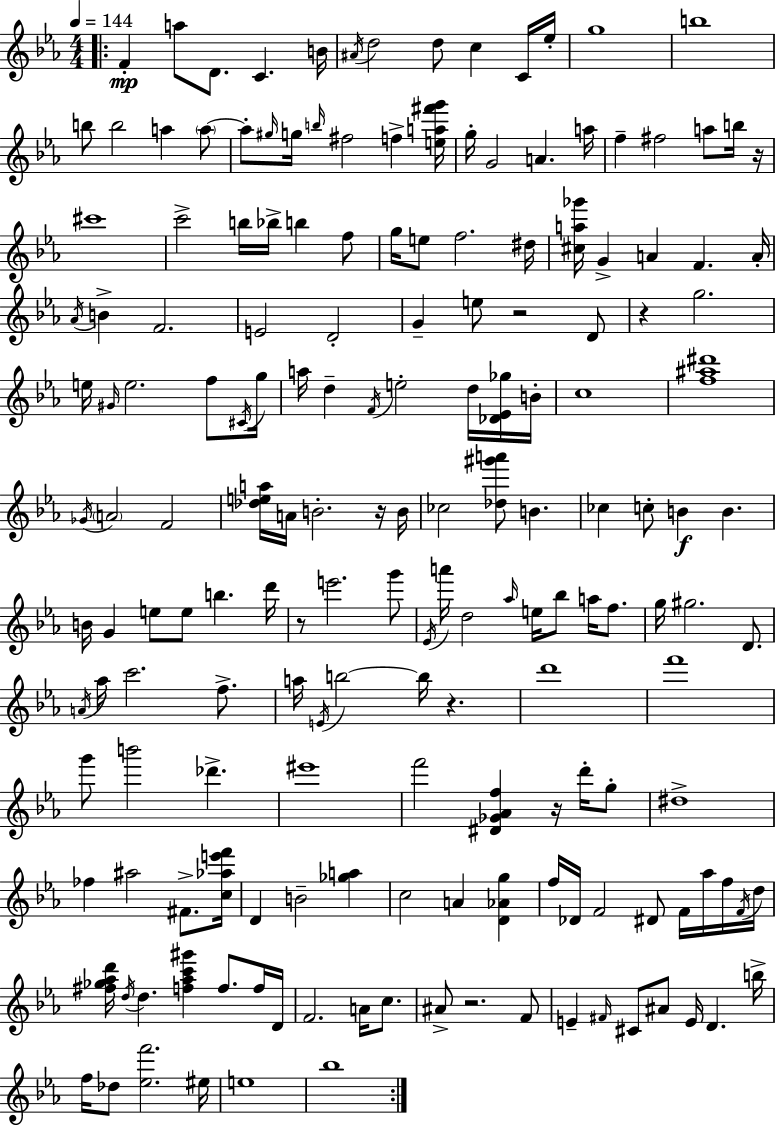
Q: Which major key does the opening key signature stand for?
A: Eb major